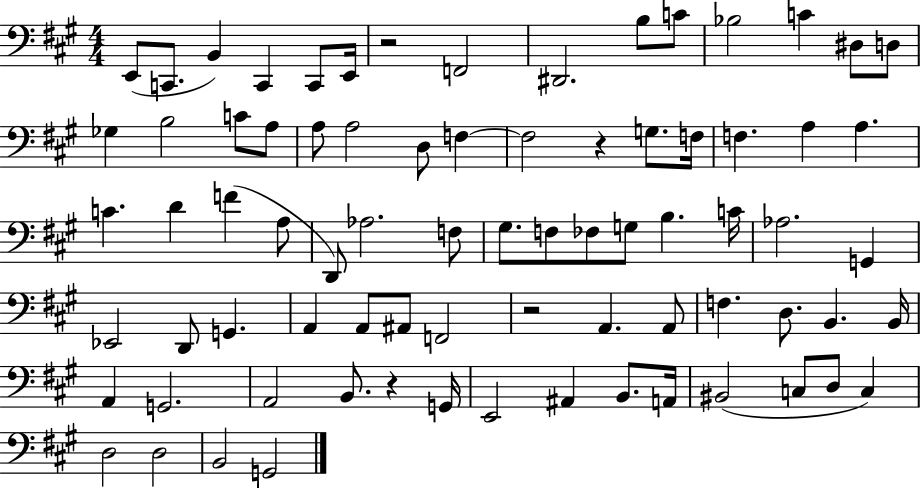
{
  \clef bass
  \numericTimeSignature
  \time 4/4
  \key a \major
  e,8( c,8. b,4) c,4 c,8 e,16 | r2 f,2 | dis,2. b8 c'8 | bes2 c'4 dis8 d8 | \break ges4 b2 c'8 a8 | a8 a2 d8 f4~ | f2 r4 g8. f16 | f4. a4 a4. | \break c'4. d'4 f'4( a8 | d,8) aes2. f8 | gis8. f8 fes8 g8 b4. c'16 | aes2. g,4 | \break ees,2 d,8 g,4. | a,4 a,8 ais,8 f,2 | r2 a,4. a,8 | f4. d8. b,4. b,16 | \break a,4 g,2. | a,2 b,8. r4 g,16 | e,2 ais,4 b,8. a,16 | bis,2( c8 d8 c4) | \break d2 d2 | b,2 g,2 | \bar "|."
}